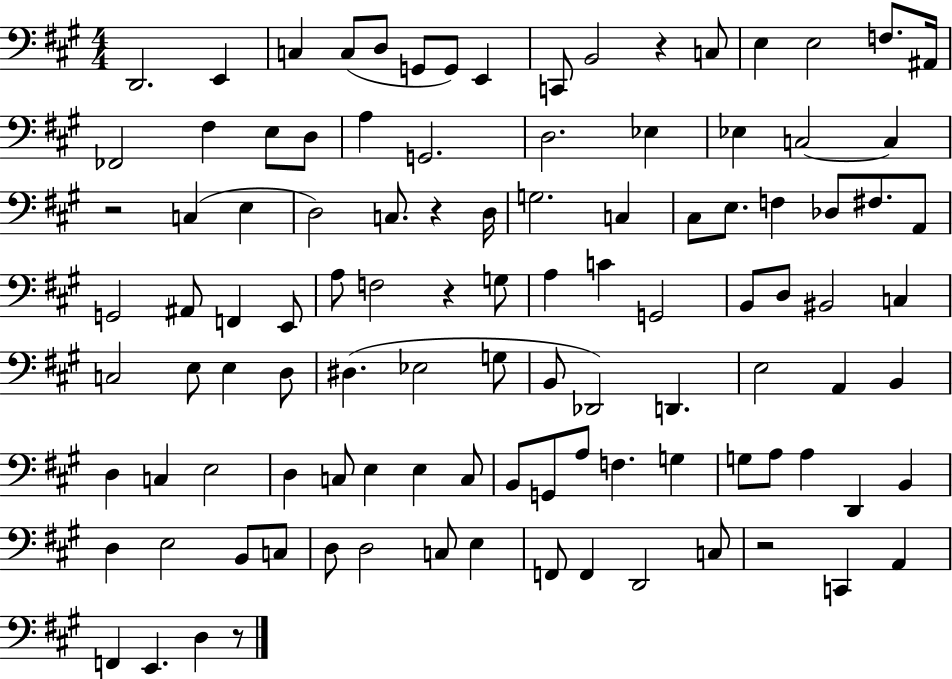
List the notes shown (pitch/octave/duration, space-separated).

D2/h. E2/q C3/q C3/e D3/e G2/e G2/e E2/q C2/e B2/h R/q C3/e E3/q E3/h F3/e. A#2/s Fb2/h F#3/q E3/e D3/e A3/q G2/h. D3/h. Eb3/q Eb3/q C3/h C3/q R/h C3/q E3/q D3/h C3/e. R/q D3/s G3/h. C3/q C#3/e E3/e. F3/q Db3/e F#3/e. A2/e G2/h A#2/e F2/q E2/e A3/e F3/h R/q G3/e A3/q C4/q G2/h B2/e D3/e B#2/h C3/q C3/h E3/e E3/q D3/e D#3/q. Eb3/h G3/e B2/e Db2/h D2/q. E3/h A2/q B2/q D3/q C3/q E3/h D3/q C3/e E3/q E3/q C3/e B2/e G2/e A3/e F3/q. G3/q G3/e A3/e A3/q D2/q B2/q D3/q E3/h B2/e C3/e D3/e D3/h C3/e E3/q F2/e F2/q D2/h C3/e R/h C2/q A2/q F2/q E2/q. D3/q R/e